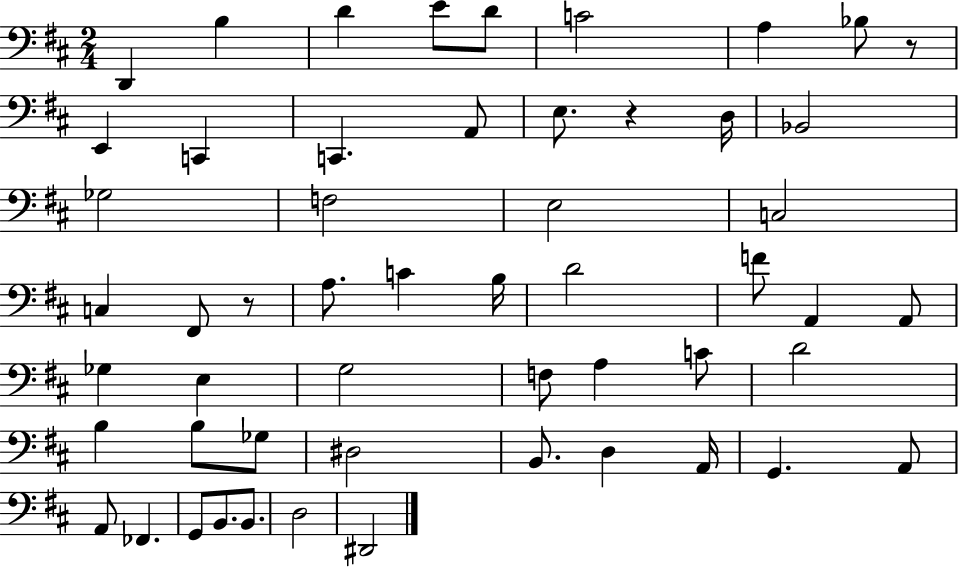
D2/q B3/q D4/q E4/e D4/e C4/h A3/q Bb3/e R/e E2/q C2/q C2/q. A2/e E3/e. R/q D3/s Bb2/h Gb3/h F3/h E3/h C3/h C3/q F#2/e R/e A3/e. C4/q B3/s D4/h F4/e A2/q A2/e Gb3/q E3/q G3/h F3/e A3/q C4/e D4/h B3/q B3/e Gb3/e D#3/h B2/e. D3/q A2/s G2/q. A2/e A2/e Fb2/q. G2/e B2/e. B2/e. D3/h D#2/h